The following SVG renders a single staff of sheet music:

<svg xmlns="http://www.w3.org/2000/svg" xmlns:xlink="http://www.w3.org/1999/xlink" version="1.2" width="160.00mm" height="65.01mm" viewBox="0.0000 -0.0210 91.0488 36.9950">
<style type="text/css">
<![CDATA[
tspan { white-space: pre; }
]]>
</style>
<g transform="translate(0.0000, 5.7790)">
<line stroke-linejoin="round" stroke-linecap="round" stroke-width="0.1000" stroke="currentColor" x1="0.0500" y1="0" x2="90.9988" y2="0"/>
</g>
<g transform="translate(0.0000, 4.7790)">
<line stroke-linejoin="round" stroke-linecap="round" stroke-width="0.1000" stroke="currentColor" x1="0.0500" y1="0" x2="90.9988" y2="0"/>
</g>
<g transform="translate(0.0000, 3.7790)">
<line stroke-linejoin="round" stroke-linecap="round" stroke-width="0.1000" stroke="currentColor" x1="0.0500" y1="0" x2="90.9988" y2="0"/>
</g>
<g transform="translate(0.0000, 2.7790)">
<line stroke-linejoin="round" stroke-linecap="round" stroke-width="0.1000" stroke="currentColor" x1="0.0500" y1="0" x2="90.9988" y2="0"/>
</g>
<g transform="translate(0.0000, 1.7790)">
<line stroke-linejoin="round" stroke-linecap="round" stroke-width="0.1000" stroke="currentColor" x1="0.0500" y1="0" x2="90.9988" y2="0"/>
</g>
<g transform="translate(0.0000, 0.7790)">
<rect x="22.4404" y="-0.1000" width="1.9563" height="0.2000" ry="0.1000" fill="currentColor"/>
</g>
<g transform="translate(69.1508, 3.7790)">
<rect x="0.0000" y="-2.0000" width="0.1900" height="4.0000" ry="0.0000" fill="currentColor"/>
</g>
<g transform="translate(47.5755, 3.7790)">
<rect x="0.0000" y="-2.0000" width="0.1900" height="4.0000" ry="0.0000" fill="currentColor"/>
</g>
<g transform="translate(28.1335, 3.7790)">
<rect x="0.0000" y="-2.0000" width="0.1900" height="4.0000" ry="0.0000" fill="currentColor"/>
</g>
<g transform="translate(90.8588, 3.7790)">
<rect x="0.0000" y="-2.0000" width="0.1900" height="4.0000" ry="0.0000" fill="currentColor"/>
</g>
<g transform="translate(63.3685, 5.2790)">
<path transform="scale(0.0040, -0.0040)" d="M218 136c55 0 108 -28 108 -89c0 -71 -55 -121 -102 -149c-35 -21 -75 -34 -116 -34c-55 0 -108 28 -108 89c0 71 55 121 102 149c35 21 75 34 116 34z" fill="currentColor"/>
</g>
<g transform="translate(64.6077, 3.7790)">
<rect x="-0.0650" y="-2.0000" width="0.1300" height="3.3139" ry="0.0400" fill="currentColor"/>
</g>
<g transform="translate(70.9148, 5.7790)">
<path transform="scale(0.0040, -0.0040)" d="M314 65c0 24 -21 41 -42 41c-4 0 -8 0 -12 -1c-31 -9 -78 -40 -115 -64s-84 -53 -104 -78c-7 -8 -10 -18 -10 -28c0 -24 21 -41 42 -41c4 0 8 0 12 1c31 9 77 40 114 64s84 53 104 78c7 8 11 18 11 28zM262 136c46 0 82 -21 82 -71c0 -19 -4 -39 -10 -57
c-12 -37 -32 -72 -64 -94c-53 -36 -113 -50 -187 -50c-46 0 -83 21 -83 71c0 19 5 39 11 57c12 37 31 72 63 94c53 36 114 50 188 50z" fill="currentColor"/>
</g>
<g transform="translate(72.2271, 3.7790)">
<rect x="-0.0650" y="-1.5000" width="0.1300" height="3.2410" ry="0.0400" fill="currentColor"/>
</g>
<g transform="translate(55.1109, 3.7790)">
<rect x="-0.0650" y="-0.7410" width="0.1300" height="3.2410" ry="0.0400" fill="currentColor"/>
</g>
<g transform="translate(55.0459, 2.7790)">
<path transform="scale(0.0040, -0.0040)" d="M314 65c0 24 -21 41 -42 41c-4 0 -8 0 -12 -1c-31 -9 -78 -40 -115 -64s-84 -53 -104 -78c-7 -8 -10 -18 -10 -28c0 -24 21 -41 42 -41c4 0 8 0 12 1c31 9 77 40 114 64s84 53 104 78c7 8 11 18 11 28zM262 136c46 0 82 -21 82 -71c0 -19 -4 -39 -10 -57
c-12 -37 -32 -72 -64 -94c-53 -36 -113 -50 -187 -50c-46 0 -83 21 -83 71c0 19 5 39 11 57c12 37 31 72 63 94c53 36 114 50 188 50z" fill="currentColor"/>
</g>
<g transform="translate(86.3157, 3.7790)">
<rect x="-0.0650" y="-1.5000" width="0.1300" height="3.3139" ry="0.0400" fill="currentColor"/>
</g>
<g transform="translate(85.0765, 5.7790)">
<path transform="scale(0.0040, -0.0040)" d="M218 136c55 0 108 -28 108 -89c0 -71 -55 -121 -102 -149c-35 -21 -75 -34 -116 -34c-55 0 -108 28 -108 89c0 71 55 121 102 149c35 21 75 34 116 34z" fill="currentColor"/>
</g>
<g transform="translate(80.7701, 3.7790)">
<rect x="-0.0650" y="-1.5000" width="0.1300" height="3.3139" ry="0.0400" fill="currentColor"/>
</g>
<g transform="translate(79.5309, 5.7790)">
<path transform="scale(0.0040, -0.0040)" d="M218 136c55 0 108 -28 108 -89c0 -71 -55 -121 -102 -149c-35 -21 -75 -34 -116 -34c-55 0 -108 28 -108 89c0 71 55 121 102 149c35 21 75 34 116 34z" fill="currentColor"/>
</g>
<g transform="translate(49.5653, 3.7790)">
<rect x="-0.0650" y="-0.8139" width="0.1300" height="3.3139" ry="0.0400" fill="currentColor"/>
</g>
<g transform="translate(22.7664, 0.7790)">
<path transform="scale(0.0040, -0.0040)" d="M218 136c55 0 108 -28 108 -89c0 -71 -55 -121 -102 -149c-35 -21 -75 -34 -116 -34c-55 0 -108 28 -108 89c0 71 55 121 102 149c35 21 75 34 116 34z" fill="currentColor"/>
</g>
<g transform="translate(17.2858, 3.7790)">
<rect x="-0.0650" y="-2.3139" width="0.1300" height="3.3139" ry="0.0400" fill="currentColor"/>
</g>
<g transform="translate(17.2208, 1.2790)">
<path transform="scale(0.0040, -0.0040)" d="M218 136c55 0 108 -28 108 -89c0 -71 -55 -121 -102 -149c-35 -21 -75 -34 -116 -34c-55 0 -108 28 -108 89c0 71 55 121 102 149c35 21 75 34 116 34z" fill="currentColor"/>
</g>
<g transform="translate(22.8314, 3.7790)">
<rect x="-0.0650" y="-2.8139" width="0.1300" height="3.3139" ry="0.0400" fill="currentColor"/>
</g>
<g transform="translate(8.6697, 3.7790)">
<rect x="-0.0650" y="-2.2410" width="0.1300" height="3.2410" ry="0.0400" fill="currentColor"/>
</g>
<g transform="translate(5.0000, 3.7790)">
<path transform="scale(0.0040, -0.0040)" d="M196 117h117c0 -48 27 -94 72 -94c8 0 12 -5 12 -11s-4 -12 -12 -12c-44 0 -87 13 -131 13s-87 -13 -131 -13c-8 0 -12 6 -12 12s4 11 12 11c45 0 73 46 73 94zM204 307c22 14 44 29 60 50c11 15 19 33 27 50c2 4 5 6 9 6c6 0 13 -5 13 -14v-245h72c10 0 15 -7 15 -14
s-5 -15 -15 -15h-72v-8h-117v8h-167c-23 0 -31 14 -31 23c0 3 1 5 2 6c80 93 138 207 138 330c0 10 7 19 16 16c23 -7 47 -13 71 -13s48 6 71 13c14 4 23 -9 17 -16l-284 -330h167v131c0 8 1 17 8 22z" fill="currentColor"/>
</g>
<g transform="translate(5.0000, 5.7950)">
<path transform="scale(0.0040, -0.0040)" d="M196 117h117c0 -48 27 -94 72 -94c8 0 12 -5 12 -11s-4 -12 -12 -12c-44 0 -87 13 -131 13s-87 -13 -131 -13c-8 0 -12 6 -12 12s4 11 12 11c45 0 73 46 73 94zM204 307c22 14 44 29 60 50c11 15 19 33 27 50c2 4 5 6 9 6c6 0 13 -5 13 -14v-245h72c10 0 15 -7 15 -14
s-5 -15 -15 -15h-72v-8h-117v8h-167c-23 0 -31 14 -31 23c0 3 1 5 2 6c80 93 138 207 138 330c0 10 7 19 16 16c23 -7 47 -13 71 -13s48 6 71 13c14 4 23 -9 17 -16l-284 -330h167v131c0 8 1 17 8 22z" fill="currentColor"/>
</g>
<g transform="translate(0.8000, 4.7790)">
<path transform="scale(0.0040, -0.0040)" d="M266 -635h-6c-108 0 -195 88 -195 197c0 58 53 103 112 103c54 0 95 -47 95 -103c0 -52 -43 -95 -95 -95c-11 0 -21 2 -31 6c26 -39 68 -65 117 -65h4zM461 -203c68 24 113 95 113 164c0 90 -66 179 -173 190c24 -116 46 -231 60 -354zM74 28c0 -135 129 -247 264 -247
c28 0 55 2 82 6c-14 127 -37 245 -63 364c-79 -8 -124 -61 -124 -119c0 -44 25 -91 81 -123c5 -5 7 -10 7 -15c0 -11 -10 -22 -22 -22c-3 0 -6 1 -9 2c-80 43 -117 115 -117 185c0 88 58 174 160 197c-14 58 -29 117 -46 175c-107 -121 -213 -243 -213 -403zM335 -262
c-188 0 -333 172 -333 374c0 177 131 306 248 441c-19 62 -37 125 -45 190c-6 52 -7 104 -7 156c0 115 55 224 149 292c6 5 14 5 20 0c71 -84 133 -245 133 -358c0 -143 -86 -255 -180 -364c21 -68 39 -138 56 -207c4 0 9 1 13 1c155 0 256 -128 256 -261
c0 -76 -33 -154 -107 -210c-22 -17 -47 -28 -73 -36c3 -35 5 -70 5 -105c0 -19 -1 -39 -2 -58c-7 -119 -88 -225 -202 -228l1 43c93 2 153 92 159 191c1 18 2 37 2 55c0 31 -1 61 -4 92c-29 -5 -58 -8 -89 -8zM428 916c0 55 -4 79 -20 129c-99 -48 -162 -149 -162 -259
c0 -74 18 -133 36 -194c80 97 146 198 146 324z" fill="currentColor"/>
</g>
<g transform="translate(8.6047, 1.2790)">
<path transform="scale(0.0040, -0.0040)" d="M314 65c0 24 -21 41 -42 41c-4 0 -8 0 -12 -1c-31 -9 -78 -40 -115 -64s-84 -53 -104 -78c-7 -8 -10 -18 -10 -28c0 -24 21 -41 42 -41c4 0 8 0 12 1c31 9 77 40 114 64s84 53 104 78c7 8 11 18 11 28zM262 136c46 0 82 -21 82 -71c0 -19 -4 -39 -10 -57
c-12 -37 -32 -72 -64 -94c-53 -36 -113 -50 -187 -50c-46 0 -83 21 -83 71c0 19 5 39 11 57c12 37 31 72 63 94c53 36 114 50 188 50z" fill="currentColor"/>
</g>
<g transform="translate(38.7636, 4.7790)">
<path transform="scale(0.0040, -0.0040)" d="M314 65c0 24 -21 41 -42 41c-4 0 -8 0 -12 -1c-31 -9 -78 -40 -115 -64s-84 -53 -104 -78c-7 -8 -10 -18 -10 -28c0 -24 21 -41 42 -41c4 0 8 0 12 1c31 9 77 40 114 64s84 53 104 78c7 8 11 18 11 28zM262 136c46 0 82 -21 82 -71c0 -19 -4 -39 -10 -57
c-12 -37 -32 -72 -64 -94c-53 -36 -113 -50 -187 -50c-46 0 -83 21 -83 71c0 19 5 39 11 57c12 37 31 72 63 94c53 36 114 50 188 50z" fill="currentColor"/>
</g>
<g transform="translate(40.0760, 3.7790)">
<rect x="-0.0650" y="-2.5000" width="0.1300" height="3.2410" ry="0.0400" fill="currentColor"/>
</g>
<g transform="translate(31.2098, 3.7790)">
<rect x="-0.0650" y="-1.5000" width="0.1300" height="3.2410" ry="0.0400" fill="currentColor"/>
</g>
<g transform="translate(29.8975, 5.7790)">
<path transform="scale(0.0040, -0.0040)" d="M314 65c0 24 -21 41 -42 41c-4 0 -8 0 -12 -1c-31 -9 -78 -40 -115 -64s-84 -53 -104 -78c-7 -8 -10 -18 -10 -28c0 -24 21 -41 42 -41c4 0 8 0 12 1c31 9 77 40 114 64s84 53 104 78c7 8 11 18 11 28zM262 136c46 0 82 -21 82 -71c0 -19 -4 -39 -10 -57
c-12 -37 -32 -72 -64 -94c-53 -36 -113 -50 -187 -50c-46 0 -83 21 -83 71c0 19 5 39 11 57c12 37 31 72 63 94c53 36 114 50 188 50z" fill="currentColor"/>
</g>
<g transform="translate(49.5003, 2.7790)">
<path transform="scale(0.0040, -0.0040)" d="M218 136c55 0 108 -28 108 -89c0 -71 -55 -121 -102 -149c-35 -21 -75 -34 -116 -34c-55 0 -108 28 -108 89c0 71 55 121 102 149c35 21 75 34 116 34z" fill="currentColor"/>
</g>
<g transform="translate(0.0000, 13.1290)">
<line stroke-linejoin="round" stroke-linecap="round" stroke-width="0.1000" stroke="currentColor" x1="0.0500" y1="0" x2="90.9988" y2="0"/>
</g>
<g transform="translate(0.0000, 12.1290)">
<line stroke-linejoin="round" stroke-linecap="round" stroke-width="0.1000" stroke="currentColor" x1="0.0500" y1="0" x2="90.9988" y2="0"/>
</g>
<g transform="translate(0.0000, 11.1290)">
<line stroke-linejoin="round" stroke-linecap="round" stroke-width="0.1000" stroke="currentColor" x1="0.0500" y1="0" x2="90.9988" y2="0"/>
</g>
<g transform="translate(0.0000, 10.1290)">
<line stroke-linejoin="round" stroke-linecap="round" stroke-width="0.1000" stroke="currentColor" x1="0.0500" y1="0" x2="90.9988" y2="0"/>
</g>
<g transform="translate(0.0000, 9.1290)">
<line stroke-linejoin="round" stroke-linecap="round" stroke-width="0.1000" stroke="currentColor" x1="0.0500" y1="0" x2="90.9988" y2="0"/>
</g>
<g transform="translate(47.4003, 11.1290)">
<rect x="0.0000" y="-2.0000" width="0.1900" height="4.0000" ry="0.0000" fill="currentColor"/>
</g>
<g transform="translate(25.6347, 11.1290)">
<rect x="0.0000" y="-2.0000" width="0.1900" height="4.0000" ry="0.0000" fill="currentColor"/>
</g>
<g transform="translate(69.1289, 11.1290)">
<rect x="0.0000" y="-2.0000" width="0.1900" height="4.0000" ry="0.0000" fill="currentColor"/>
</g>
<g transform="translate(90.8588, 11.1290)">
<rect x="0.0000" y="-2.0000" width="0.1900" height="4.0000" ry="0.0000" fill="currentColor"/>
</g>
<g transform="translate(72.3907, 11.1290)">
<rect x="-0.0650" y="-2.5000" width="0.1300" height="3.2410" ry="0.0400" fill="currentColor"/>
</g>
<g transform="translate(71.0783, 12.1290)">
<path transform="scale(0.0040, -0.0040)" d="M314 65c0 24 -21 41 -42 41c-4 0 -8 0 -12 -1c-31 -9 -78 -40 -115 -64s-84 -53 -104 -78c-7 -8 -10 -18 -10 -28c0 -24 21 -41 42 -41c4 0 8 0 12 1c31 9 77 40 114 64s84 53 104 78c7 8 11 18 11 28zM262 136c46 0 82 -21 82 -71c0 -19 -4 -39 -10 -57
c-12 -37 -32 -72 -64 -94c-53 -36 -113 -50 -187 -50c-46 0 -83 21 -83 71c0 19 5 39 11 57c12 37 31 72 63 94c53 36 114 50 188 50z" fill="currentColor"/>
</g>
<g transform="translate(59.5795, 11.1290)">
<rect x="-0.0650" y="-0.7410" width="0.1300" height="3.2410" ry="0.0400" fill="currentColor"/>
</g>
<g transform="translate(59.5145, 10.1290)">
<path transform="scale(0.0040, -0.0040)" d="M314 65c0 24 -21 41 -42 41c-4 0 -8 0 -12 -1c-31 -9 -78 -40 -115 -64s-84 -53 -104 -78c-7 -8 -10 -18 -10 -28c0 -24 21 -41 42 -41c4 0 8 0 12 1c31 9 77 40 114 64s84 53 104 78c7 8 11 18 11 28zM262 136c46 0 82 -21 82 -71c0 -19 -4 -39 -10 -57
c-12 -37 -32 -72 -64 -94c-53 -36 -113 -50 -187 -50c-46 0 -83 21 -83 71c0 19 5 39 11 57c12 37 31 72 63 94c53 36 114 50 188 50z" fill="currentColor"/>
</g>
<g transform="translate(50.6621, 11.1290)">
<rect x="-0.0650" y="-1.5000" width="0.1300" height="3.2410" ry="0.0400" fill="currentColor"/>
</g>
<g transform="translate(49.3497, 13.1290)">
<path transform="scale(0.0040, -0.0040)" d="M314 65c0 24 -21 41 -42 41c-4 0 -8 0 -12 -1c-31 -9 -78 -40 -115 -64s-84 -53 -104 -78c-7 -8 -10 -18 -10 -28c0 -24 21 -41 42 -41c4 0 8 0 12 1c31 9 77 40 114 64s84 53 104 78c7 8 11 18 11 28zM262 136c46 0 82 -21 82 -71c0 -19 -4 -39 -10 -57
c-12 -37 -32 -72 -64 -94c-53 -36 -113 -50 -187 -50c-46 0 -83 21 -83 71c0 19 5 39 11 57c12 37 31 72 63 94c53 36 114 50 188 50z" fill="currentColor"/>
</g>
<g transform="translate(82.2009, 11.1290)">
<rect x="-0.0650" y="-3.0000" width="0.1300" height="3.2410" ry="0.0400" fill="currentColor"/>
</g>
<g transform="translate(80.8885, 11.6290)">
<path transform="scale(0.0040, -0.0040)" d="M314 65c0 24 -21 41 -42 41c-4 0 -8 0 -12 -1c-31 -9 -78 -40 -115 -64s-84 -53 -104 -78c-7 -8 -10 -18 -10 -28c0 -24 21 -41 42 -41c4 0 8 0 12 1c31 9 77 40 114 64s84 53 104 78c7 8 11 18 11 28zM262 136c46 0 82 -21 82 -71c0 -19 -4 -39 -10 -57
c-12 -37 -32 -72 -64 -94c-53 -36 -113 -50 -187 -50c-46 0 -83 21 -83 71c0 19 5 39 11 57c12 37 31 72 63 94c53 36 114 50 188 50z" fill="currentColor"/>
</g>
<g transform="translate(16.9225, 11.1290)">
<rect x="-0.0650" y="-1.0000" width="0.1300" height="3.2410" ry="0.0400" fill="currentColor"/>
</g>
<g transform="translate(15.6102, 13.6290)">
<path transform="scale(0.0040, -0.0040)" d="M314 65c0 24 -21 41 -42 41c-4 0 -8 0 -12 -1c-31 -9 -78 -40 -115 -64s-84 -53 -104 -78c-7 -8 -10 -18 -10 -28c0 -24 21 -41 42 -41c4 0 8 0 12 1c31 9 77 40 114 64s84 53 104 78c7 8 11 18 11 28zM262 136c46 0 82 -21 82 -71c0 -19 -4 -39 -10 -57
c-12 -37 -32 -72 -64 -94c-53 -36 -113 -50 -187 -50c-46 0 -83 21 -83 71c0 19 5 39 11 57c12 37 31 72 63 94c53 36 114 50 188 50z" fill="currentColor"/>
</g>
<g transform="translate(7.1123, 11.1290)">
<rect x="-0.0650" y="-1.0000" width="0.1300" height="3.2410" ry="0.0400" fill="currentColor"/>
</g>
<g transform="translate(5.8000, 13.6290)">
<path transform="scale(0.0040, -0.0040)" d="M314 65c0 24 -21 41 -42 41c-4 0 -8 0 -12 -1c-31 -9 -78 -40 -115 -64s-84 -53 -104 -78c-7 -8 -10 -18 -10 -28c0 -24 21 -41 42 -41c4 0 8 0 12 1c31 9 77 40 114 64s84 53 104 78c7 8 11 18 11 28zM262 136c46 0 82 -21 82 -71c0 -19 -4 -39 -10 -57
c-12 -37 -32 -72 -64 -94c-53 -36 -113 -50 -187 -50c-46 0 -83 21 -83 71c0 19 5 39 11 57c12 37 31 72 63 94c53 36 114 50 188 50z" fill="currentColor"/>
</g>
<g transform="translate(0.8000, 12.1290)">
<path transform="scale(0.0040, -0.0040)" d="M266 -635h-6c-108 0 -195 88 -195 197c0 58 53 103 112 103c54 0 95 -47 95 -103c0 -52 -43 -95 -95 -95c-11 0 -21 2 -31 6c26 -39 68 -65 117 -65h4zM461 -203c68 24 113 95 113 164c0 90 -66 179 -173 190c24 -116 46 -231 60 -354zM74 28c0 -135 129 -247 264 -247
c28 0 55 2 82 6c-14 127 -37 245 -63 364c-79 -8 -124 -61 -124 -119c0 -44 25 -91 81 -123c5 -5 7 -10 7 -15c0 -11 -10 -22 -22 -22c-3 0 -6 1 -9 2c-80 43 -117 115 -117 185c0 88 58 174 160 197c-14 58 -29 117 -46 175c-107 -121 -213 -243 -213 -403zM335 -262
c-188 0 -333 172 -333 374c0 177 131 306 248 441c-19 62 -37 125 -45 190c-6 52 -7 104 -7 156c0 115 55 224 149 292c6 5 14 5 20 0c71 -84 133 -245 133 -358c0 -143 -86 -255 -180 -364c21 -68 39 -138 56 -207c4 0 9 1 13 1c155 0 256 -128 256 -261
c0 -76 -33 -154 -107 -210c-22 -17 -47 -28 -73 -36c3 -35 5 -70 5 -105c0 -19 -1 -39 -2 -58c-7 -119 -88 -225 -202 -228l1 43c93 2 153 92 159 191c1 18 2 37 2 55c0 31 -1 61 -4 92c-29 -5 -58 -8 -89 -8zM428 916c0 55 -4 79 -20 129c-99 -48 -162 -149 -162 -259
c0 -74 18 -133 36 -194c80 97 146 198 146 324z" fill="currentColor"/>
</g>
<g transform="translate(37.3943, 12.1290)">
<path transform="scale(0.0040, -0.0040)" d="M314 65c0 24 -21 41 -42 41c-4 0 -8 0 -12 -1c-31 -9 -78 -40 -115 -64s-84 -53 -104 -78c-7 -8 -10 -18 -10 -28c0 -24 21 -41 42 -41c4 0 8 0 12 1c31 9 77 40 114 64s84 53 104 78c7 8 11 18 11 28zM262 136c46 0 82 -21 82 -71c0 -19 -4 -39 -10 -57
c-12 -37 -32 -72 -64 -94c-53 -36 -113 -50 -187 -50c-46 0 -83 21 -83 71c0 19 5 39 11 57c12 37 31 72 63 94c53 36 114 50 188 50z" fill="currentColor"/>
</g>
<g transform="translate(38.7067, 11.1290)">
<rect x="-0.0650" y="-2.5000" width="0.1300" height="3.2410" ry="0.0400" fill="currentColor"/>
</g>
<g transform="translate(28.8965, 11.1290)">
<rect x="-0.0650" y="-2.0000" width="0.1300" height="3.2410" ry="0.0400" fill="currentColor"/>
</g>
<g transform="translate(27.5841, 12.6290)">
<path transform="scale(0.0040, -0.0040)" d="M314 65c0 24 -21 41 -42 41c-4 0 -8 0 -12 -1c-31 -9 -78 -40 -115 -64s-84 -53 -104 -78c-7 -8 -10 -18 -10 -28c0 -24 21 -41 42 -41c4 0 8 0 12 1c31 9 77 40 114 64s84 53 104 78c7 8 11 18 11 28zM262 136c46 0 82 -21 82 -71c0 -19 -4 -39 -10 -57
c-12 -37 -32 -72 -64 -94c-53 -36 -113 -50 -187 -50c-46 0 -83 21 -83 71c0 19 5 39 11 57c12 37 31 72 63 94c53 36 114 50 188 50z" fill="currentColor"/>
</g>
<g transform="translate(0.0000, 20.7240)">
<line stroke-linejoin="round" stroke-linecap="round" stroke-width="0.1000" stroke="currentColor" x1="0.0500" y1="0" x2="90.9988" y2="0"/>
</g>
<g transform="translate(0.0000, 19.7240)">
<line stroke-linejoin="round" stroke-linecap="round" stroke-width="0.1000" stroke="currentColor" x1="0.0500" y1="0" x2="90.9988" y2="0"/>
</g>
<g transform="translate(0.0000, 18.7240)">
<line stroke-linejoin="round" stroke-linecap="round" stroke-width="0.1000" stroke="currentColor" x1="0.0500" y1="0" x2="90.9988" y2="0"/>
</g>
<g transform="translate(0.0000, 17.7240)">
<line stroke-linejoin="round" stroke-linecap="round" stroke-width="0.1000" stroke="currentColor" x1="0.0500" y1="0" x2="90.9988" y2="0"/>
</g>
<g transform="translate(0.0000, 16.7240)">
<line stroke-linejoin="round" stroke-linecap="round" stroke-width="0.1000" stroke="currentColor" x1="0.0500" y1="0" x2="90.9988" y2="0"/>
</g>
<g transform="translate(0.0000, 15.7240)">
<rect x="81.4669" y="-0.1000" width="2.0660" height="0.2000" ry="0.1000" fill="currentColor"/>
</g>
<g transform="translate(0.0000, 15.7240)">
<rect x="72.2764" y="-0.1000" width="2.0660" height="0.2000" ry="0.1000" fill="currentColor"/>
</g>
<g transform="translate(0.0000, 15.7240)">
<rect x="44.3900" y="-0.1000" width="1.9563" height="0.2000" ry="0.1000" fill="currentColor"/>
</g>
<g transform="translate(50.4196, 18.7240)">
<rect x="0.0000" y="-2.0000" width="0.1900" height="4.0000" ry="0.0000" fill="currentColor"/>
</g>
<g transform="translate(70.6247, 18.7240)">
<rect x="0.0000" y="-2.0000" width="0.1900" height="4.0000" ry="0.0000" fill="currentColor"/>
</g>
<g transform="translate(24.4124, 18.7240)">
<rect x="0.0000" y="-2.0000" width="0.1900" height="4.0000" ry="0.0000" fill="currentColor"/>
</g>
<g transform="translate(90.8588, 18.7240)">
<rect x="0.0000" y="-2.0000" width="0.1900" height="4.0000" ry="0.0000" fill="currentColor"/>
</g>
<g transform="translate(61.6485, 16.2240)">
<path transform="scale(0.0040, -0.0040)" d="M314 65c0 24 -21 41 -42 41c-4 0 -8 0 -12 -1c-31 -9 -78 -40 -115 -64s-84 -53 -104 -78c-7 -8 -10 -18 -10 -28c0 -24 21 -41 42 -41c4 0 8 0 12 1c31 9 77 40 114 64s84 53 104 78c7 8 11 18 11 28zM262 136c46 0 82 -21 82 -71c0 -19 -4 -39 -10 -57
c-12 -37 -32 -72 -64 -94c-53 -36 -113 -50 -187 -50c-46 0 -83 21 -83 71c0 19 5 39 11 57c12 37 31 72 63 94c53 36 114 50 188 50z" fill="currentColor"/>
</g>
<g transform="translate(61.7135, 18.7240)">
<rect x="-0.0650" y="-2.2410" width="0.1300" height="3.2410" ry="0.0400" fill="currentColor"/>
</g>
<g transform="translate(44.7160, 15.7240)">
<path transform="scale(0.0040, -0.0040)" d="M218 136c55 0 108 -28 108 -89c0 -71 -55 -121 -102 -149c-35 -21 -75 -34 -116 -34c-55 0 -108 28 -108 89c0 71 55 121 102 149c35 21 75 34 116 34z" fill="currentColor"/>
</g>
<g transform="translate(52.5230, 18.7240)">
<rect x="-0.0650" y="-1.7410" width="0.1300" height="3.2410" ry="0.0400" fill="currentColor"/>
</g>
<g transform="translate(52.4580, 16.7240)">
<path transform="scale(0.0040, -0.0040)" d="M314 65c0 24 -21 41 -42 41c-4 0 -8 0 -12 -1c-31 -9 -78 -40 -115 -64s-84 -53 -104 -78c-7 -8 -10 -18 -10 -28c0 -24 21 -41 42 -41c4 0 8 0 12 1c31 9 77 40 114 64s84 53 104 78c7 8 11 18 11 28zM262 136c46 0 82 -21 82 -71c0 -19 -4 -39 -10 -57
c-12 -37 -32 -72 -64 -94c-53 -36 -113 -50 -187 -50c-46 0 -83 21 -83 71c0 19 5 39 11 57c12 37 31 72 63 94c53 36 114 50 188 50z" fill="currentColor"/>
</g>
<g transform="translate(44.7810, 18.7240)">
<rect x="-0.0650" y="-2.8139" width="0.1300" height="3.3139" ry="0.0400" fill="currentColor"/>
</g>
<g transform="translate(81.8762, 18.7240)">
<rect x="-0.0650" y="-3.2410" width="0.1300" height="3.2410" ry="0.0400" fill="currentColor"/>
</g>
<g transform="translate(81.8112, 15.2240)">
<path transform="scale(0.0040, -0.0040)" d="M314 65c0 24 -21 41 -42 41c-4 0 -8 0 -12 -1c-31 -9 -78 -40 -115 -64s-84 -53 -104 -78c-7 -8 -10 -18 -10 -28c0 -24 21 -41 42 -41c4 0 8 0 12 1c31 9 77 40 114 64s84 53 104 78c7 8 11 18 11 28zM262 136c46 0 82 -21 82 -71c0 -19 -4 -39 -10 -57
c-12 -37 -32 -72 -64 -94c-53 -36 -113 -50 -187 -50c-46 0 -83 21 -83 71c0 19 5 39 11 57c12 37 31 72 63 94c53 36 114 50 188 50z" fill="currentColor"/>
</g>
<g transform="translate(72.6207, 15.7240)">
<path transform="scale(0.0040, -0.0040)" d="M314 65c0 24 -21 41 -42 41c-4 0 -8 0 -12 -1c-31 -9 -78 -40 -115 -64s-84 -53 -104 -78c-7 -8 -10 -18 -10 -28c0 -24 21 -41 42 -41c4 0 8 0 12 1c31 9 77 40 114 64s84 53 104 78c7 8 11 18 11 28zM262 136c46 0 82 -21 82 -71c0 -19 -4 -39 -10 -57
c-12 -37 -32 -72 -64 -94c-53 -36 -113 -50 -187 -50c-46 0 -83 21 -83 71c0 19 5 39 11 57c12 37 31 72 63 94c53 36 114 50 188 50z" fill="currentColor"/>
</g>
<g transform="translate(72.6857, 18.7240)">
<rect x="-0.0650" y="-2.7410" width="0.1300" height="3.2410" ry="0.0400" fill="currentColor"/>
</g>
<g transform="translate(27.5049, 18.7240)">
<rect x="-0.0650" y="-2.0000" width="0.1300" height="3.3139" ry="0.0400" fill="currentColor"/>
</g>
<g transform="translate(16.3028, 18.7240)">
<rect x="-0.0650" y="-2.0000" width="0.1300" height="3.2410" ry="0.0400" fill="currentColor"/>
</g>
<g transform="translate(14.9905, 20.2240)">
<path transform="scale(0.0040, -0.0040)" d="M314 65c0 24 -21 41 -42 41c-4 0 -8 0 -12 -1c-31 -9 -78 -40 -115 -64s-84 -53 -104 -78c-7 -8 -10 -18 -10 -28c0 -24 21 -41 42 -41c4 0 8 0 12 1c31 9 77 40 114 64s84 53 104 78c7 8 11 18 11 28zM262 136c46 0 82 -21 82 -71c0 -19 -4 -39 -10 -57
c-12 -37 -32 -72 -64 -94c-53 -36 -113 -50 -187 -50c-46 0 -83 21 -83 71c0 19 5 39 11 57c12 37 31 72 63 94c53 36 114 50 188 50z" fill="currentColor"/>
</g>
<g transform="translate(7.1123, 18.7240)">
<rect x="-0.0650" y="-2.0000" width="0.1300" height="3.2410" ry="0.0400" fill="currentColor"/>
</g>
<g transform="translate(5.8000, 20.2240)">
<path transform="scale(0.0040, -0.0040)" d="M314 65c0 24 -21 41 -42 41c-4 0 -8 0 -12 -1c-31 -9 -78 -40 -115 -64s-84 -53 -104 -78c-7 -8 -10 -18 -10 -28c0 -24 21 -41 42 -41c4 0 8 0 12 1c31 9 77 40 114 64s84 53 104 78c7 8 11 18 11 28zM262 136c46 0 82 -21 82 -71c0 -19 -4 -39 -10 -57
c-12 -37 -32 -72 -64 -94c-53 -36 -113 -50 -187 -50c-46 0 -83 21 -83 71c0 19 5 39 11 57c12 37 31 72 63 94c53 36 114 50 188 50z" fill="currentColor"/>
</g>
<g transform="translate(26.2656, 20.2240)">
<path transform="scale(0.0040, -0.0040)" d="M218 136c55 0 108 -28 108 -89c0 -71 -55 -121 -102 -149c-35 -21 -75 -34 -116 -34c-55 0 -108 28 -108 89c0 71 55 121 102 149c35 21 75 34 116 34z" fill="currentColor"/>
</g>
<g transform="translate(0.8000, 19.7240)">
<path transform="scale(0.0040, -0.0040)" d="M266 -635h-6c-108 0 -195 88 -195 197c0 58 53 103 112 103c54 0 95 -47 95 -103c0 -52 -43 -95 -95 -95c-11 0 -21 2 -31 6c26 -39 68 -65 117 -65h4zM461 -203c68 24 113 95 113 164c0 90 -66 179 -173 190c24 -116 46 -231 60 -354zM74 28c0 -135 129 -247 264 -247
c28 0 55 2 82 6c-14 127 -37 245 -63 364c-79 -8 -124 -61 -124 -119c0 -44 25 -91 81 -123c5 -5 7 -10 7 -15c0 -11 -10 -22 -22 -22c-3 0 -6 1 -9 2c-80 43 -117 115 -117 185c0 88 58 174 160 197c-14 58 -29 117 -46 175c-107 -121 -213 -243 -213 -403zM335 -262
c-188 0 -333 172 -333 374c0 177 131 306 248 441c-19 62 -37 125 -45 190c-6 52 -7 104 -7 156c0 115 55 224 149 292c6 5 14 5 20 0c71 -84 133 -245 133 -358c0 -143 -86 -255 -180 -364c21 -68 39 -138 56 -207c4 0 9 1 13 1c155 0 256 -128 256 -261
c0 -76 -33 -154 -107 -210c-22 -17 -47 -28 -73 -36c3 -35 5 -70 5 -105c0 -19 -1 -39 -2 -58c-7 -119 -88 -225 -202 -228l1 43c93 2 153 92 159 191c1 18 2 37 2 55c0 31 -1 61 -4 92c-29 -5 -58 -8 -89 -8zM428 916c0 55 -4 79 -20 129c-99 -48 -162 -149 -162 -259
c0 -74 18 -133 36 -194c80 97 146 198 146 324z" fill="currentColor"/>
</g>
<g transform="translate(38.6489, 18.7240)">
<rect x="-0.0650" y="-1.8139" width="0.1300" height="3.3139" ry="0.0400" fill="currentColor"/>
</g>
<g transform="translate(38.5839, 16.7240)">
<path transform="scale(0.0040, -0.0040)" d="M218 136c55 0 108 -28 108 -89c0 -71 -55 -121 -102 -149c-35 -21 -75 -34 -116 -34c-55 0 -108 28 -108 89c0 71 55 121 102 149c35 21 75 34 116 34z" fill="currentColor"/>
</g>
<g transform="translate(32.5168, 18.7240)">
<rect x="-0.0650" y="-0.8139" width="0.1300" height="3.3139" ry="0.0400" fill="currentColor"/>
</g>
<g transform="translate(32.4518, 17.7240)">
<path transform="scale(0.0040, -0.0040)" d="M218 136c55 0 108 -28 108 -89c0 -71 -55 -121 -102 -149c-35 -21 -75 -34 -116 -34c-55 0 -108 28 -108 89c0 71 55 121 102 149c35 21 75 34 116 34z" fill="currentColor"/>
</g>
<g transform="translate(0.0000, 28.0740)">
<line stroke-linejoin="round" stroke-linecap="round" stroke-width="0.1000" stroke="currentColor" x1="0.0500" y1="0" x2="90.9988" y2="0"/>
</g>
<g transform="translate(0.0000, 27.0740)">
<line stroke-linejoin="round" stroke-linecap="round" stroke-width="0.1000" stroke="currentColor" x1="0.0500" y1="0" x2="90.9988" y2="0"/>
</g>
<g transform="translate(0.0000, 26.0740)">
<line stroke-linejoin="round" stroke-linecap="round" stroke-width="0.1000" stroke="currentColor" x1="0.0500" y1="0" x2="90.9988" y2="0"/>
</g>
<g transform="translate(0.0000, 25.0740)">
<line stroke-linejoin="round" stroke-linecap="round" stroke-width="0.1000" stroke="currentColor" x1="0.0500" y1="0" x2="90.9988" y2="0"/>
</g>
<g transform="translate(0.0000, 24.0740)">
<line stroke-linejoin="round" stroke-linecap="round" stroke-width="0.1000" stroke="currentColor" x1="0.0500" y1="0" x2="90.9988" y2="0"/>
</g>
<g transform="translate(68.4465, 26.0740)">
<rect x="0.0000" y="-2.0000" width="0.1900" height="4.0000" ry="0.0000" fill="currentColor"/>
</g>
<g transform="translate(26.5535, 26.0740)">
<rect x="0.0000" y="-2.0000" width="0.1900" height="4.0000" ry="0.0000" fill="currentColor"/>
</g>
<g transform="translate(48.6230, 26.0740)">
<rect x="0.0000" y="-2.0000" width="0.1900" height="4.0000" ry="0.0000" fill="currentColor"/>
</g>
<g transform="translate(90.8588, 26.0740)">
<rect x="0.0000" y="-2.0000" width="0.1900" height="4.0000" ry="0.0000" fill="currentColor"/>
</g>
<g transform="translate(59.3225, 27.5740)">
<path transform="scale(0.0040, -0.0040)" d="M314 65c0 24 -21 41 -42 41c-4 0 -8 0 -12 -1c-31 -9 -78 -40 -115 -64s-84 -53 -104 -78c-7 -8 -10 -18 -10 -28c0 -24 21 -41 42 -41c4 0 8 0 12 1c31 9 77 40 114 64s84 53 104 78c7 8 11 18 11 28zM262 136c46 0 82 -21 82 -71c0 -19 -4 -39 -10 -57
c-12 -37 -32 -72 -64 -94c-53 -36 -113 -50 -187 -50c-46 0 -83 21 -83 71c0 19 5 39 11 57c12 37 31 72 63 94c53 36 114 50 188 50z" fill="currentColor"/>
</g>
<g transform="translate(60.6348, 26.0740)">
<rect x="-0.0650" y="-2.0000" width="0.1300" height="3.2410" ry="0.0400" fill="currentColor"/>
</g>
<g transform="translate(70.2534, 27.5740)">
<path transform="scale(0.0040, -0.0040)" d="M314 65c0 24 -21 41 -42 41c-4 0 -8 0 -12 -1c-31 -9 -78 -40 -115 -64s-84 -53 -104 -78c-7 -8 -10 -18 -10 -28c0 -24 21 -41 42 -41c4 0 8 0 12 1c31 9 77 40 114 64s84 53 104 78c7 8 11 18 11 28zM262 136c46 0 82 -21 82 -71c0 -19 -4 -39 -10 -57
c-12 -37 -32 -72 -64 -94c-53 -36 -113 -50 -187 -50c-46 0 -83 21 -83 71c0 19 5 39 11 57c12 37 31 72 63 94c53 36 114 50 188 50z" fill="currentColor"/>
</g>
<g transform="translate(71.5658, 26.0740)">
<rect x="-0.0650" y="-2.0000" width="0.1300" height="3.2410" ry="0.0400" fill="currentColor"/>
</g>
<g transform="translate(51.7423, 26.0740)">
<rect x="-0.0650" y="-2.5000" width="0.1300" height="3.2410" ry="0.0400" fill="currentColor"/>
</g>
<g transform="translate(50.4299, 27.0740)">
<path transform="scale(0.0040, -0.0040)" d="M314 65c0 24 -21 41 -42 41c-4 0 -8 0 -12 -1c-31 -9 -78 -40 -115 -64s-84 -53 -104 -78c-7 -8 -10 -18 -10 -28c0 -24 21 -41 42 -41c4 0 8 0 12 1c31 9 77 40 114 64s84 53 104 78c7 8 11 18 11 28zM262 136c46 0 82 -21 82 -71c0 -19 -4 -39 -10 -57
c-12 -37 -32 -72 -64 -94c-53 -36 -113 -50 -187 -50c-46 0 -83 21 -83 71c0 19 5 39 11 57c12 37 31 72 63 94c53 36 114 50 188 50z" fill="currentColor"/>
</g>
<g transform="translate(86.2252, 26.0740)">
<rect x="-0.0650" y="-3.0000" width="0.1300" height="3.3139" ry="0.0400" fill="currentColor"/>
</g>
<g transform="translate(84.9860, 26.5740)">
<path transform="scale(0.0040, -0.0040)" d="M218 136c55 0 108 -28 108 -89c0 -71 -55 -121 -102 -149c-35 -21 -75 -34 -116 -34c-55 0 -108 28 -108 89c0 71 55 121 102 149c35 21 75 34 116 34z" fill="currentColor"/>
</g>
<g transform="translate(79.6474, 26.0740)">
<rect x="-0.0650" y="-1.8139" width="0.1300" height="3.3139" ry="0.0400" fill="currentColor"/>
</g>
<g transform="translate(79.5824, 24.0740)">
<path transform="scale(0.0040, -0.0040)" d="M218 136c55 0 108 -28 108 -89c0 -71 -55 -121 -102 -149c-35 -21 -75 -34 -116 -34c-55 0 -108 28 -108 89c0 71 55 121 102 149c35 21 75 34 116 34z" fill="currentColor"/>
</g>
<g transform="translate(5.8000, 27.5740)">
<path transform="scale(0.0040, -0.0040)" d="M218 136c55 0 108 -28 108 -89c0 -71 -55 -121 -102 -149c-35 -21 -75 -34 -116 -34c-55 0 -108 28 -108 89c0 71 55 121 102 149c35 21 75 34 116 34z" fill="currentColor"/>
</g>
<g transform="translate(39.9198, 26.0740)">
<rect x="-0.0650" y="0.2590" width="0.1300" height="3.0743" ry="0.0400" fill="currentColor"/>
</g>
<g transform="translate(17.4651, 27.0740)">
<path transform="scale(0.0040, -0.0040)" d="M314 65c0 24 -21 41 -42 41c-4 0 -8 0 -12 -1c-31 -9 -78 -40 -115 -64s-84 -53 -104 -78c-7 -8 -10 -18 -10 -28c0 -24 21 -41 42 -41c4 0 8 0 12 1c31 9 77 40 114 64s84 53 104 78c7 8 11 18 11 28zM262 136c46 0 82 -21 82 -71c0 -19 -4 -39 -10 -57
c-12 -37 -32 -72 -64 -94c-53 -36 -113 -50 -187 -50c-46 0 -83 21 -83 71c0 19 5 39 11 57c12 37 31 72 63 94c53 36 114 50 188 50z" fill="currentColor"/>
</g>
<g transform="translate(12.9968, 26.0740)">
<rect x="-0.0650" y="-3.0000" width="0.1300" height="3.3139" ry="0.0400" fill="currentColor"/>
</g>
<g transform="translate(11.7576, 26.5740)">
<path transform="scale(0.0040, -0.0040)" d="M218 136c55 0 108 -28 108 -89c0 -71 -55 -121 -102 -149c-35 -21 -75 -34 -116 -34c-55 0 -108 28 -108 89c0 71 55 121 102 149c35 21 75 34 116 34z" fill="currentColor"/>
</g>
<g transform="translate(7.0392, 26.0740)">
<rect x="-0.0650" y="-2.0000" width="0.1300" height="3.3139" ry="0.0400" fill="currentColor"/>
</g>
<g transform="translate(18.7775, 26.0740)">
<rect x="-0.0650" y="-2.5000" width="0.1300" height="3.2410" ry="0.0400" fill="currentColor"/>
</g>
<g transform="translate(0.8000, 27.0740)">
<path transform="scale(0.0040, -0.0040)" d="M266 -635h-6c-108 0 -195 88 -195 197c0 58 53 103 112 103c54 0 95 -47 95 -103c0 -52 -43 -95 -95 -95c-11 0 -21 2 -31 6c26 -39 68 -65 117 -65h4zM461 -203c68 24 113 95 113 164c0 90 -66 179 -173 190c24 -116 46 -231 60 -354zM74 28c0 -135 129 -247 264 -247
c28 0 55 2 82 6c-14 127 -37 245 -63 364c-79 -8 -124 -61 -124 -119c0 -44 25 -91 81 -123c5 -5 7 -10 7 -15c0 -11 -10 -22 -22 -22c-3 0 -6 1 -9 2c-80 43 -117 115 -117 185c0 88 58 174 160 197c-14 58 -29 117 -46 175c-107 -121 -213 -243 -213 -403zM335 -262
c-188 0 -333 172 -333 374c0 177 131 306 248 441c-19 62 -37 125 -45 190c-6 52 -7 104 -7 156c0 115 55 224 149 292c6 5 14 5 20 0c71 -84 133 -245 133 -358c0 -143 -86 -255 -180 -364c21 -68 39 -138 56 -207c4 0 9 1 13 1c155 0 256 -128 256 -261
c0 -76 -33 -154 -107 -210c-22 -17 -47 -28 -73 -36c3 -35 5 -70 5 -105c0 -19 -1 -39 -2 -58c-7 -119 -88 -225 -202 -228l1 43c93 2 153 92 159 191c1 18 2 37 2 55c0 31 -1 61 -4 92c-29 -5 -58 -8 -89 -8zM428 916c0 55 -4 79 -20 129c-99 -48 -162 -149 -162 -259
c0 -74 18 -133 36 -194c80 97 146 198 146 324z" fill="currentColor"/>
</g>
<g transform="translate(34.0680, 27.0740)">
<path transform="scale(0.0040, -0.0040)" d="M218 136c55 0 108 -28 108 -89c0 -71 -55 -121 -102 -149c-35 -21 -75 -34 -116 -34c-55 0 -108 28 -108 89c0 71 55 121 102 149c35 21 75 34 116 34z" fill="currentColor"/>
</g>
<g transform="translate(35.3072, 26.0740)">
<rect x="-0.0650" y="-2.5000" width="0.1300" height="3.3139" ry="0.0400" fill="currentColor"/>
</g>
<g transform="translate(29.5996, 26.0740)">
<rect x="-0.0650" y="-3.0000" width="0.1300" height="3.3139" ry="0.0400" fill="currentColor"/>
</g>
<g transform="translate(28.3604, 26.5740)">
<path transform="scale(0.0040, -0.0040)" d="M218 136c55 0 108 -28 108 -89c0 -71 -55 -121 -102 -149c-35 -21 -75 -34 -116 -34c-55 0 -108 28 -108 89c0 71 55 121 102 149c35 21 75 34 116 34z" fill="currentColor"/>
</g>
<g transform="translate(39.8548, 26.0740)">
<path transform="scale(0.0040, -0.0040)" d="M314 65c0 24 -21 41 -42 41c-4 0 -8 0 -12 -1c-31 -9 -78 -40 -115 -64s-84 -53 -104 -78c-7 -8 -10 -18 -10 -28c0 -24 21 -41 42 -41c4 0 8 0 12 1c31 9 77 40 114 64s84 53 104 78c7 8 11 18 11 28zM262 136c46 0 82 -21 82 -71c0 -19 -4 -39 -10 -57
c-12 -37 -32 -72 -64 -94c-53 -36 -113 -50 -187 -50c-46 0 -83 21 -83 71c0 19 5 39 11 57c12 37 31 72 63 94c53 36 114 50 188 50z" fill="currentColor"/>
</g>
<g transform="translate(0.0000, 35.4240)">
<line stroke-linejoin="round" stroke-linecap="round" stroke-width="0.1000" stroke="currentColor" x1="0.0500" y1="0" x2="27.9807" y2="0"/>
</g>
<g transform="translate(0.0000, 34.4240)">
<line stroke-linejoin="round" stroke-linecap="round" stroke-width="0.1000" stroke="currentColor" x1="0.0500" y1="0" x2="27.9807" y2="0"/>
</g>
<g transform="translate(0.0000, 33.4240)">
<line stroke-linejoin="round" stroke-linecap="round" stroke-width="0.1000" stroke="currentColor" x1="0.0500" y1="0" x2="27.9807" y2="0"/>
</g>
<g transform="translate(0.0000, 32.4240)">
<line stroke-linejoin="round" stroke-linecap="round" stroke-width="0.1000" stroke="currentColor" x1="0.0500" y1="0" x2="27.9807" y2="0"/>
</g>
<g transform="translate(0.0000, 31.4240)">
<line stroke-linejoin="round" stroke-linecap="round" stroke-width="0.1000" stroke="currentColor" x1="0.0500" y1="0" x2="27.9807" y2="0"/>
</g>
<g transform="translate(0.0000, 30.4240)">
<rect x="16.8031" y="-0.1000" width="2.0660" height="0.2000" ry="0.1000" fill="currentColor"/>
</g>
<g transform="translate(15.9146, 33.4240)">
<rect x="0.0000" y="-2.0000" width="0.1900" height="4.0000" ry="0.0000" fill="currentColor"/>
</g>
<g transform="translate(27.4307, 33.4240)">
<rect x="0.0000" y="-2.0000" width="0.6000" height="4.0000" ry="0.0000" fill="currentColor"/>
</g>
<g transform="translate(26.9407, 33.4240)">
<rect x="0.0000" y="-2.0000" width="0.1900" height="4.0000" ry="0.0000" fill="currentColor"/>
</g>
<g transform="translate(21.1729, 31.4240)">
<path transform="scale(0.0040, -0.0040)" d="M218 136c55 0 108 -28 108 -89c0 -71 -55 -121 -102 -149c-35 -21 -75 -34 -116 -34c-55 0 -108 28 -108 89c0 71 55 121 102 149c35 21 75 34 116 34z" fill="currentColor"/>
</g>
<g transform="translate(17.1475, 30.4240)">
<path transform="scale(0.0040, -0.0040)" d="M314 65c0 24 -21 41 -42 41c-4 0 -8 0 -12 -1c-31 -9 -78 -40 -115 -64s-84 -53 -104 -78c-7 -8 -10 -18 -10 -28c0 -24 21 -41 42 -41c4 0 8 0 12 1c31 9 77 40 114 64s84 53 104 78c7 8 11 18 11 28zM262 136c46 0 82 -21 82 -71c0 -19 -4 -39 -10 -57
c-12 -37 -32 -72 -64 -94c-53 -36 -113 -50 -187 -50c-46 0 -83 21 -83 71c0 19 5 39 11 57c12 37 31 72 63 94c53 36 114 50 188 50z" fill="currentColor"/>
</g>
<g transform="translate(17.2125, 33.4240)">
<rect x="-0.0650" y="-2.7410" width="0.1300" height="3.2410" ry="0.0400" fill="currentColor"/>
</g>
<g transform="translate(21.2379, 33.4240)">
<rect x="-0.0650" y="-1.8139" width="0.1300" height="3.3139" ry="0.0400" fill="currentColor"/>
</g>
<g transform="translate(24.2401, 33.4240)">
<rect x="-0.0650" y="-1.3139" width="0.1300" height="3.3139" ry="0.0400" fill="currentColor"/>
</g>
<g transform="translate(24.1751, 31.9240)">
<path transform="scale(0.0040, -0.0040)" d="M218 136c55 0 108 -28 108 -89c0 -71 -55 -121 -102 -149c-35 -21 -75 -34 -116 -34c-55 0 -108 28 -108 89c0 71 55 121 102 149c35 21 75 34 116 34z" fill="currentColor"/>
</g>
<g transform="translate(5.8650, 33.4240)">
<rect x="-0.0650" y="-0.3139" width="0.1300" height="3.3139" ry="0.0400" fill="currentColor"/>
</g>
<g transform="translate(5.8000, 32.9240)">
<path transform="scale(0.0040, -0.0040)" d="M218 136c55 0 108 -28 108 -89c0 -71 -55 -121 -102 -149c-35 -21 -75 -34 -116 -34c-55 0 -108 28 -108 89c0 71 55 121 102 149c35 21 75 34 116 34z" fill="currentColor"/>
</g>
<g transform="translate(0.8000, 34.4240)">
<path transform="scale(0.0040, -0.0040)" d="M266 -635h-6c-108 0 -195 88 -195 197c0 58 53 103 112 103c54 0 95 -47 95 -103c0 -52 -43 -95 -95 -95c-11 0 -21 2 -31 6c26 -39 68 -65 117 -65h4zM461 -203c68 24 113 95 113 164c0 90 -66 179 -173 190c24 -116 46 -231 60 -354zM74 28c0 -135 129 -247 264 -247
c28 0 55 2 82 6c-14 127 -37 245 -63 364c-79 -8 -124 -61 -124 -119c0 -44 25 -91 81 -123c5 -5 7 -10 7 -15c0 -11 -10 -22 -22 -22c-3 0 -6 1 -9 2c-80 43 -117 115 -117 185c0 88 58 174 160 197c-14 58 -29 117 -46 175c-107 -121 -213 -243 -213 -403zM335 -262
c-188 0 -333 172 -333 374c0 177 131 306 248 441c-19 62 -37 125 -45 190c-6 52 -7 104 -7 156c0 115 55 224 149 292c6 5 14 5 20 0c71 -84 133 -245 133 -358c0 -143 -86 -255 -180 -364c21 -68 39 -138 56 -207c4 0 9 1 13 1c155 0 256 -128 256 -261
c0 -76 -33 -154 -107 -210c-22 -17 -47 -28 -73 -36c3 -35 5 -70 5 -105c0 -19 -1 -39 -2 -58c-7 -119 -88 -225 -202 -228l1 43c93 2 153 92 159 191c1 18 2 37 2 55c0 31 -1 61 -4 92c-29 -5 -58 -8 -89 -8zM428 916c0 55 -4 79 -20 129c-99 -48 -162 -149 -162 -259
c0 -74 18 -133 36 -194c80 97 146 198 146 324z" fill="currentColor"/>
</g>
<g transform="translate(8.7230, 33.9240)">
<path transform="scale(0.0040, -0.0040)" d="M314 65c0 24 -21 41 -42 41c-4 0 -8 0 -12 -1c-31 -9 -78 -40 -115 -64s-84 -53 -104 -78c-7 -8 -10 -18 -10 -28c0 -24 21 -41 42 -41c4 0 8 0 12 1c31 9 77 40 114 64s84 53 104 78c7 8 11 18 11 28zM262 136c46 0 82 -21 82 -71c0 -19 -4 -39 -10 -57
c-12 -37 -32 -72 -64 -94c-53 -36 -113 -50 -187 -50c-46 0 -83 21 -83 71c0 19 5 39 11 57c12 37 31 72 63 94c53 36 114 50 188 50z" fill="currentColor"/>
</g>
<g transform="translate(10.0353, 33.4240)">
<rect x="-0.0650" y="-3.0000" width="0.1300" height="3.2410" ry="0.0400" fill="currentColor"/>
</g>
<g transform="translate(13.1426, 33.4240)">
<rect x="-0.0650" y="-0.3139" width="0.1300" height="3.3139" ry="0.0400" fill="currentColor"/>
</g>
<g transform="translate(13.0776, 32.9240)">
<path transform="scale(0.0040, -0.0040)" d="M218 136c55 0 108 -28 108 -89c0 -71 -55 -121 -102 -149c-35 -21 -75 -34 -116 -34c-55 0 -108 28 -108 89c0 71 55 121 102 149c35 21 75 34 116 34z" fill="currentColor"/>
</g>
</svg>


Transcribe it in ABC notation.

X:1
T:
M:4/4
L:1/8
K:C
g4 g2 a2 | E4 G4 | d2 d4 F2 | E4 E2 E2 |
D4 D4 | F4 G4 | E4 d4 | G4 A4 |
F4 F4 | F2 d2 f2 a2 | f4 g4 | a4 b4 |
F2 A2 G4 | A2 G2 B4 | G4 F4 | F4 f2 A2 |
c2 A4 c2 | a4 f2 e2 |]